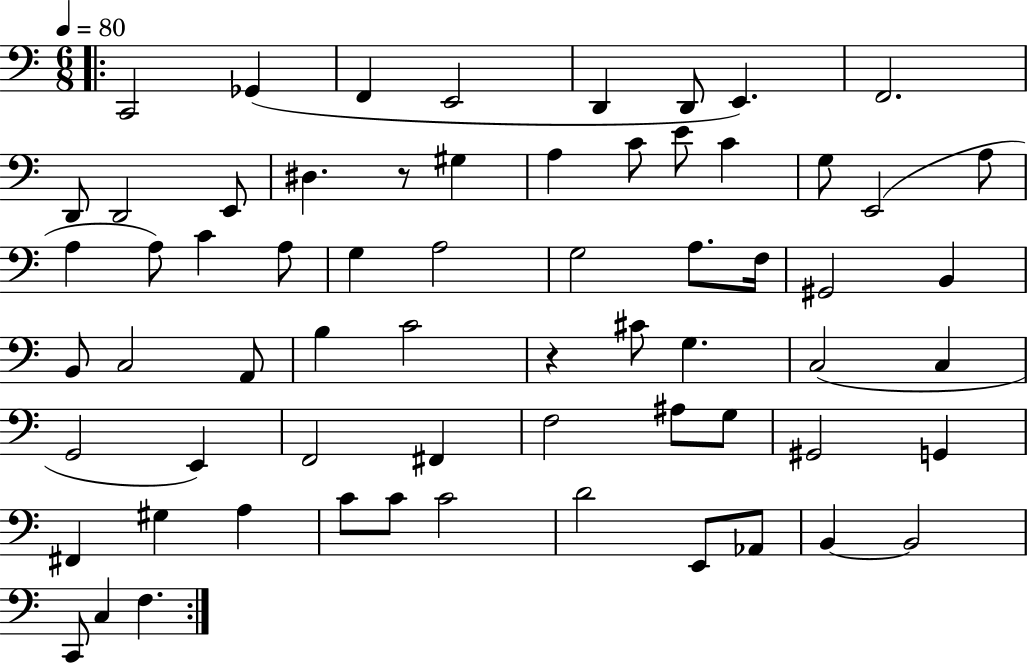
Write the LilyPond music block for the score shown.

{
  \clef bass
  \numericTimeSignature
  \time 6/8
  \key c \major
  \tempo 4 = 80
  \repeat volta 2 { \bar ".|:" c,2 ges,4( | f,4 e,2 | d,4 d,8 e,4.) | f,2. | \break d,8 d,2 e,8 | dis4. r8 gis4 | a4 c'8 e'8 c'4 | g8 e,2( a8 | \break a4 a8) c'4 a8 | g4 a2 | g2 a8. f16 | gis,2 b,4 | \break b,8 c2 a,8 | b4 c'2 | r4 cis'8 g4. | c2( c4 | \break g,2 e,4) | f,2 fis,4 | f2 ais8 g8 | gis,2 g,4 | \break fis,4 gis4 a4 | c'8 c'8 c'2 | d'2 e,8 aes,8 | b,4~ b,2 | \break c,8 c4 f4. | }
}